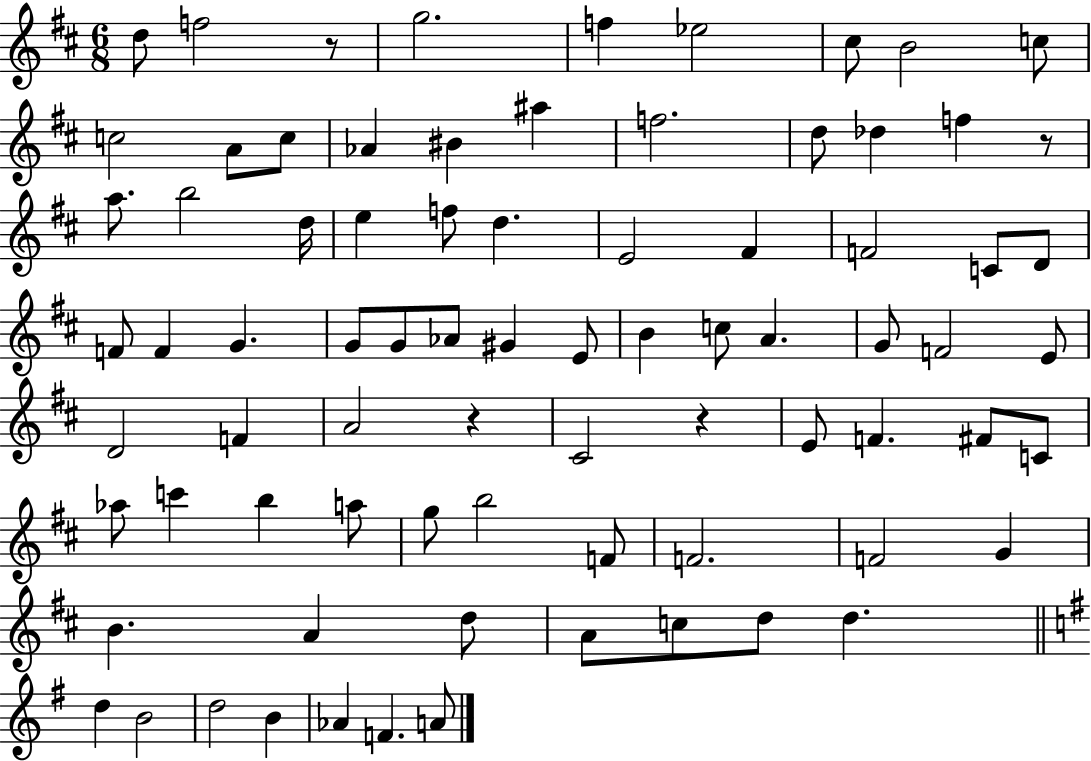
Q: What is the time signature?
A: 6/8